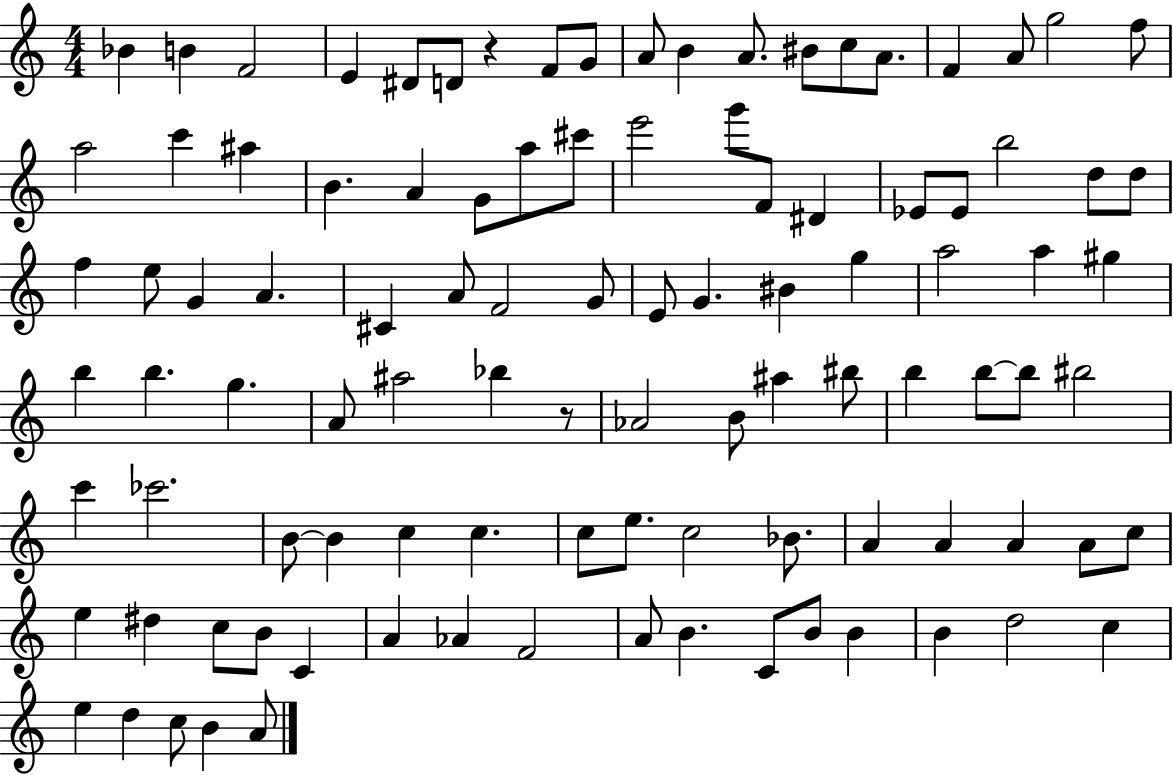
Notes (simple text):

Bb4/q B4/q F4/h E4/q D#4/e D4/e R/q F4/e G4/e A4/e B4/q A4/e. B#4/e C5/e A4/e. F4/q A4/e G5/h F5/e A5/h C6/q A#5/q B4/q. A4/q G4/e A5/e C#6/e E6/h G6/e F4/e D#4/q Eb4/e Eb4/e B5/h D5/e D5/e F5/q E5/e G4/q A4/q. C#4/q A4/e F4/h G4/e E4/e G4/q. B#4/q G5/q A5/h A5/q G#5/q B5/q B5/q. G5/q. A4/e A#5/h Bb5/q R/e Ab4/h B4/e A#5/q B#5/e B5/q B5/e B5/e B#5/h C6/q Cb6/h. B4/e B4/q C5/q C5/q. C5/e E5/e. C5/h Bb4/e. A4/q A4/q A4/q A4/e C5/e E5/q D#5/q C5/e B4/e C4/q A4/q Ab4/q F4/h A4/e B4/q. C4/e B4/e B4/q B4/q D5/h C5/q E5/q D5/q C5/e B4/q A4/e